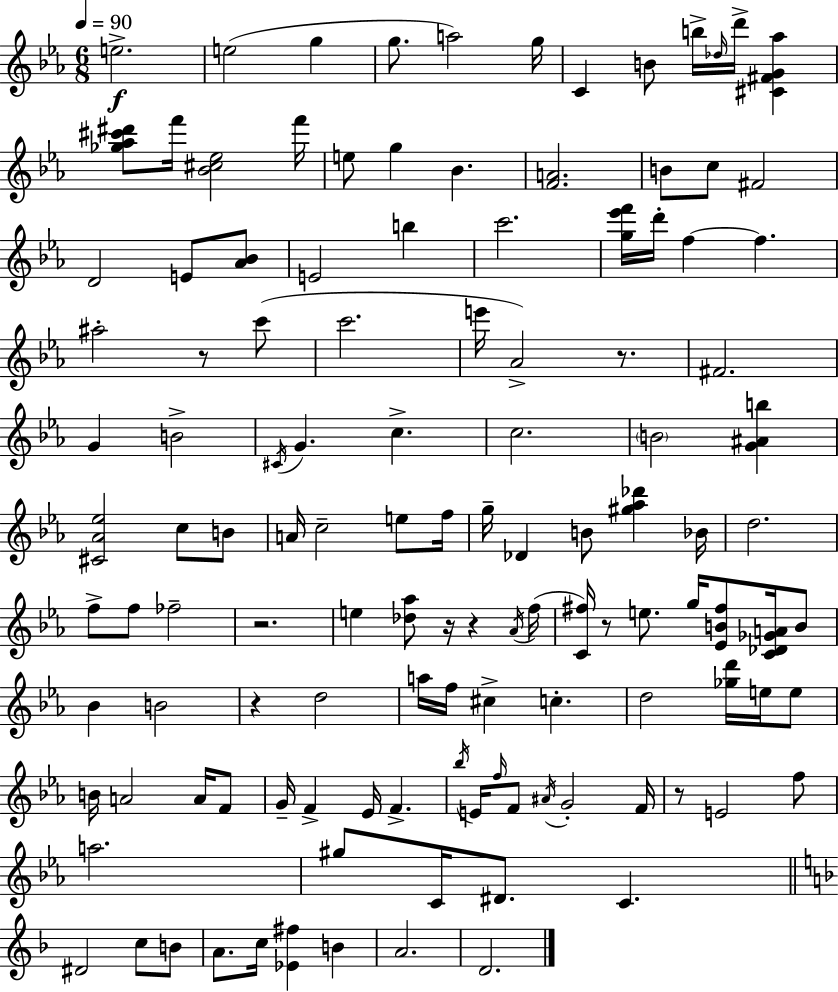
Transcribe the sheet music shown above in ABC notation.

X:1
T:
M:6/8
L:1/8
Q:1/4=90
K:Cm
!f!!accent!=e6 | (=e4 g2 | g3/2 =a4) g/2 | C2 =B !accent!=b/2 {_d/2} !accent!=d'/2 [^C^FGa]2 |
[_ga^c'^d'] f'/2 [B^ce]4 f'/2 | =e g2 B3 | [F=A]6 | =B c ^F4 |
D4 =E [AB] | =E4 =b2 | c'6 | [ge'f']/2 .d'/2 f2- f3 |
.^a4 z (c' | c'6 | =e'/2 !accent!A4) z3/2 | ^F6 |
G2 !accent!=B4 | {/^C/2} G3 !accent!=c3 | c6 | =B4 [G^A=b]2 |
[^CAe]4 =c =B | =A/2 !tenuto!c4 =e f/2 | !tenuto!g/2 _D2 =B [^ga_d']2 _B/2 | d6 |
!accent!f f !tenuto!_f4 | z6 | =e2 [_da] z/2 z2 {/A/2} (f/2 | [C^f]/2) z =e3/2 g/2 [_E=B^f] [C_D_G=A]/2 =B |
B2 =B4 | z2 d4 | =a/2 f/2 !accent!^c2 .=c3 | d4 [_gd']/2 =e/2 =e |
=B/2 =A4 =A/2 F | !tenuto!G/2 !accent!F2 E/2 !accent!F3 | {/b/2} =E/2 {f/2} F {/^A/2} .G4 F/2 | z =E4 f |
=a6 | ^g C/2 ^D3/2 C3 ||
K:F
^D4 c =B | A3/2 c/2 [_E^f]2 =B2 | A6 | D6 |]